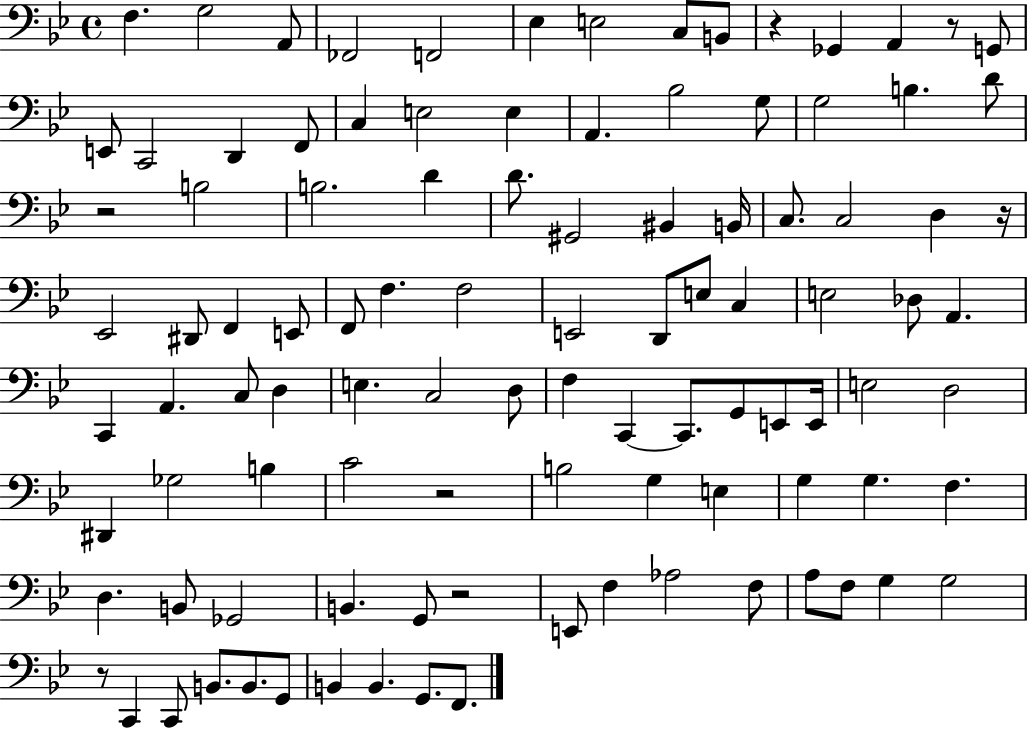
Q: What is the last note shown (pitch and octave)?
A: F2